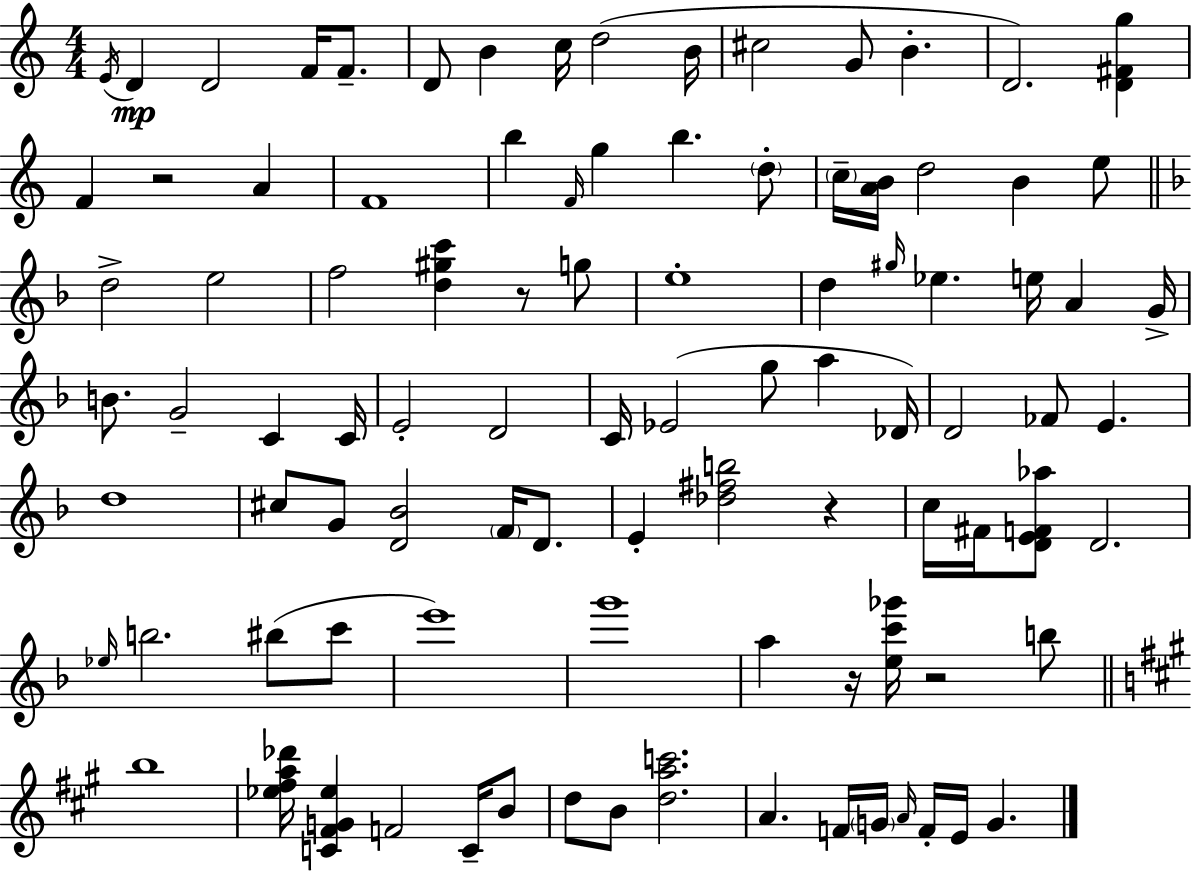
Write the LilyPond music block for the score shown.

{
  \clef treble
  \numericTimeSignature
  \time 4/4
  \key a \minor
  \acciaccatura { e'16 }\mp d'4 d'2 f'16 f'8.-- | d'8 b'4 c''16 d''2( b'16 | cis''2 g'8 b'4.-. | d'2.) <d' fis' g''>4 | \break f'4 r2 a'4 | f'1 | b''4 \grace { f'16 } g''4 b''4. \parenthesize d''8-. | \parenthesize c''16-- <a' b'>16 d''2 b'4 e''8 | \break \bar "||" \break \key f \major d''2-> e''2 | f''2 <d'' gis'' c'''>4 r8 g''8 | e''1-. | d''4 \grace { gis''16 } ees''4. e''16 a'4 g'16-> | \break b'8. g'2-- c'4 c'16 | e'2-. d'2 | c'16 ees'2( g''8 a''4 des'16) | d'2 fes'8 e'4. | \break d''1 | cis''8 g'8 <d' bes'>2 \parenthesize f'16 d'8. | e'4-. <des'' fis'' b''>2 r4 | c''16 fis'16 <d' e' f' aes''>8 d'2. | \break \grace { ees''16 } b''2. bis''8( c'''8 | e'''1) | g'''1 | a''4 r16 <e'' c''' ges'''>16 r2 b''8 | \break \bar "||" \break \key a \major b''1 | <ees'' fis'' a'' des'''>16 <c' fis' g' ees''>4 f'2 c'16-- b'8 | d''8 b'8 <d'' a'' c'''>2. | a'4. f'16 \parenthesize g'16 \grace { a'16 } f'16-. e'16 g'4. | \break \bar "|."
}